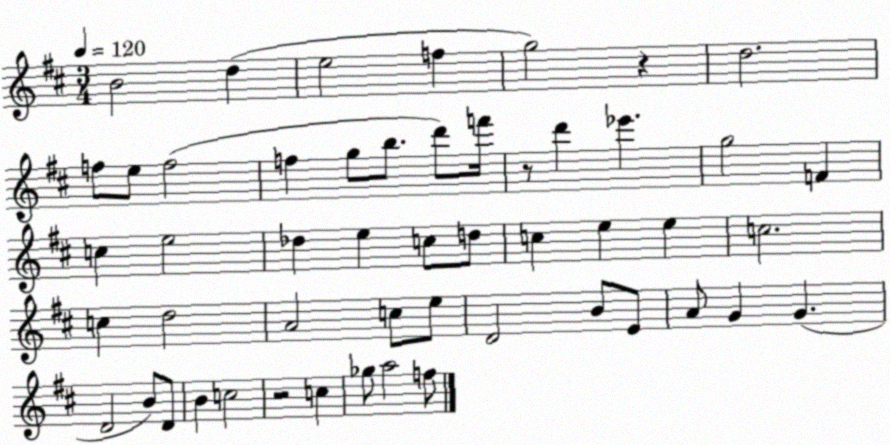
X:1
T:
M:3/4
L:1/8
Q:1/4=120
K:D
B4 (d2 | e4 =f2 | g4) z2 | d6 |
=f e (=f4 | =f2 g b3/2 d') =f'/2 | z d'2 _e'3 | g4 =F2 |
=c2 e4 | _d2 e2 =c =d | =c2 e2 e2 | =c6 |
=c2 d4 | A4 =c e | D4 B E | A G2 (G3 |
D4 B) D | B2 =c4 | z4 =c2 | _g a4 =f |]